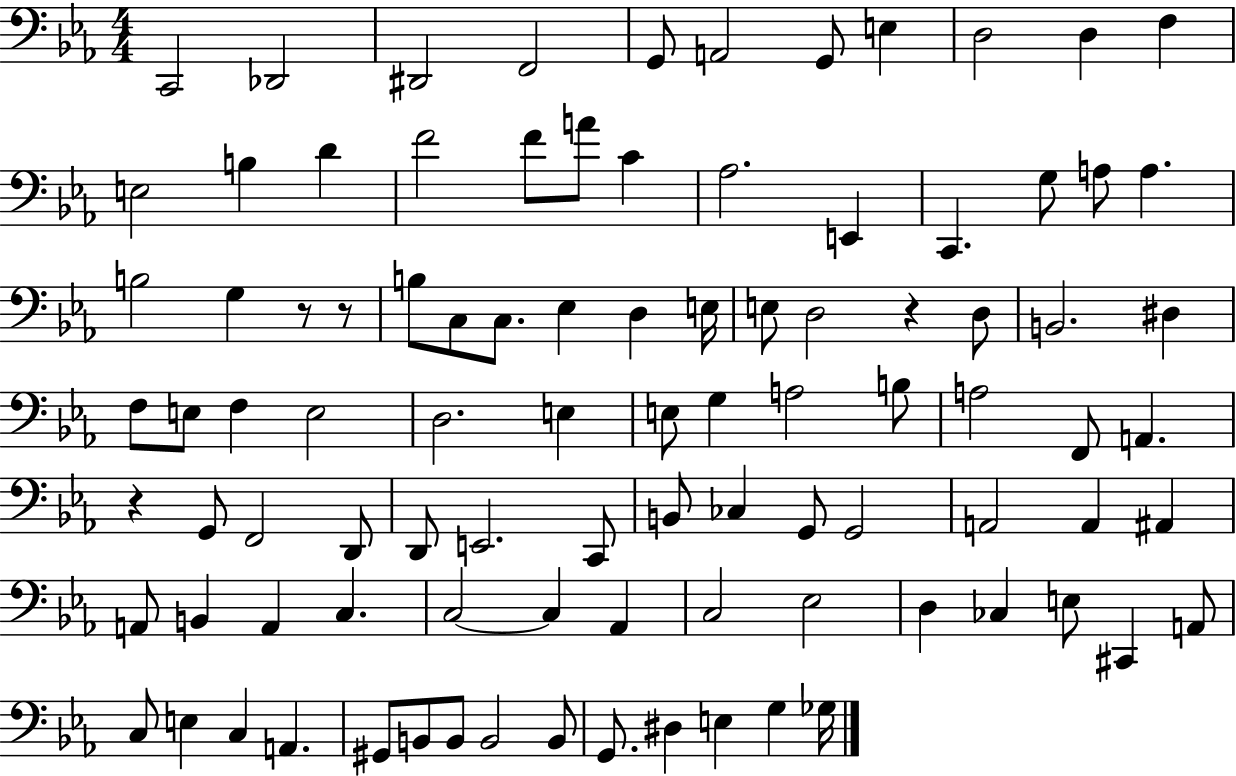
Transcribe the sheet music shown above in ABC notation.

X:1
T:
M:4/4
L:1/8
K:Eb clef=bass
C,,4 _D,,4 | ^D,,4 F,,4 | G,, =A,,4 G,, =E,2 | D,4 D,2 F,2 |
=E,4 =B,2 D2 | F4 F =A C2 | A,6 =E,,2 | C,,3 G, =A, =A,3 |
=B,4 G,2 z z | =B, C, C,3/2 E,2 D,2 =E,/2 | =E, D,4 z2 D, | =B,,6 ^D,2 |
F, =E, F,2 =E,4 | D,6 =E,2 | =E, G,2 =A,4 =B, | =A,4 F,, =A,,3 |
z2 G,, F,,4 D,, | D,, =E,,6 C,, | =B,, _C,2 G,, G,,4 | =A,,4 =A,,2 ^A,,2 |
=A,, =B,,2 =A,,2 C,3 | C,4- C,2 A,,2 | C,4 E,4 | D,2 _C,2 =E, ^C,,2 =A,, |
C, =E,2 C,2 =A,,3 | ^G,, =B,, =B,, =B,,4 =B,, | G,,3/2 ^D,2 =E,2 G,2 _G,/2 |]